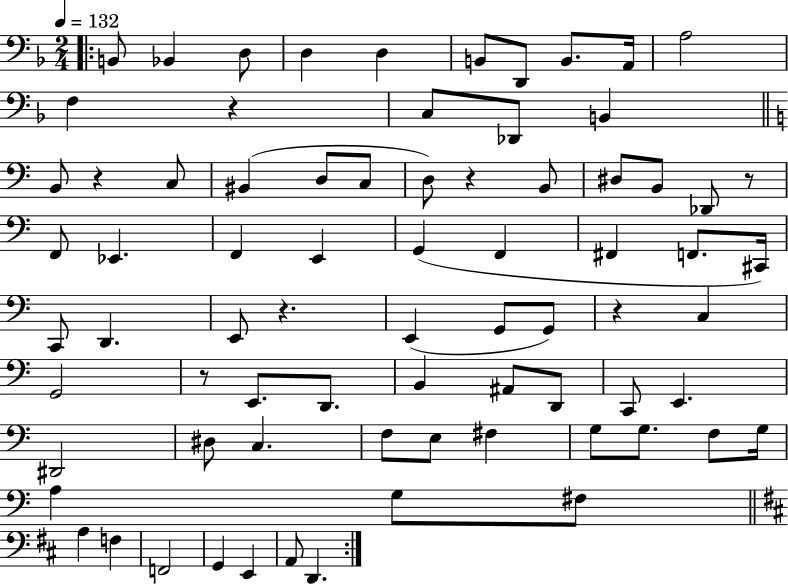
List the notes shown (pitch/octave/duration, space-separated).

B2/e Bb2/q D3/e D3/q D3/q B2/e D2/e B2/e. A2/s A3/h F3/q R/q C3/e Db2/e B2/q B2/e R/q C3/e B#2/q D3/e C3/e D3/e R/q B2/e D#3/e B2/e Db2/e R/e F2/e Eb2/q. F2/q E2/q G2/q F2/q F#2/q F2/e. C#2/s C2/e D2/q. E2/e R/q. E2/q G2/e G2/e R/q C3/q G2/h R/e E2/e. D2/e. B2/q A#2/e D2/e C2/e E2/q. D#2/h D#3/e C3/q. F3/e E3/e F#3/q G3/e G3/e. F3/e G3/s A3/q G3/e F#3/e A3/q F3/q F2/h G2/q E2/q A2/e D2/q.